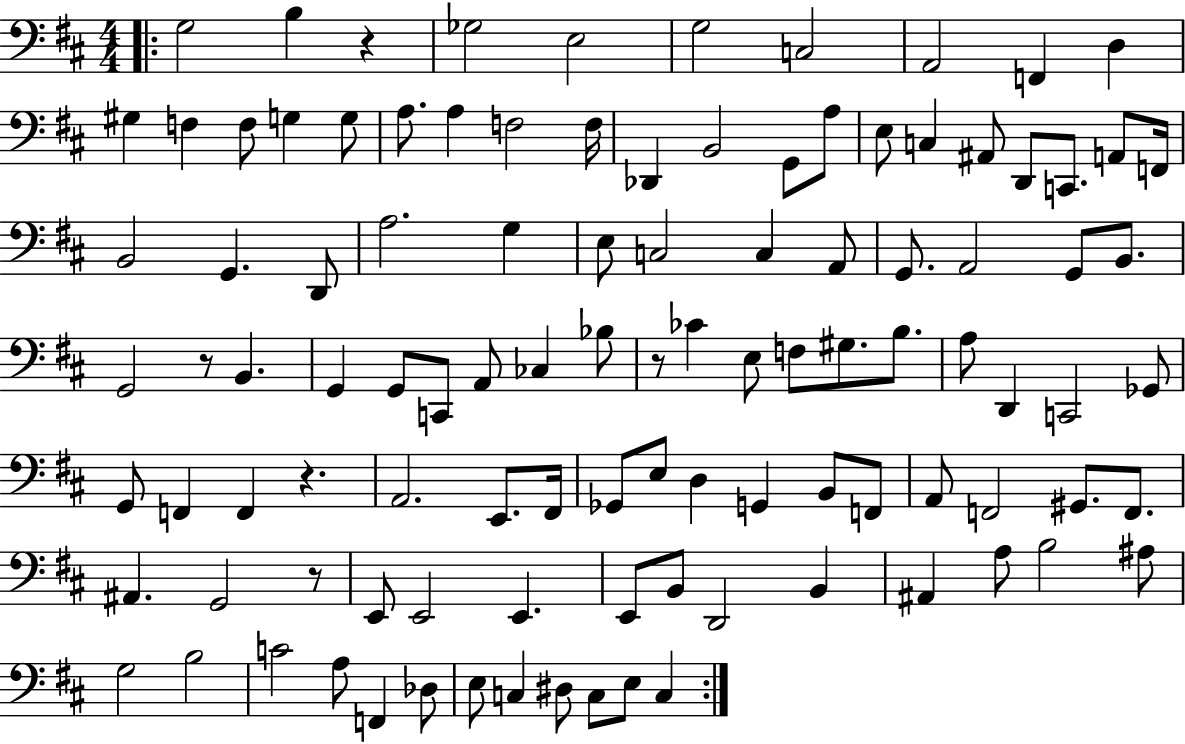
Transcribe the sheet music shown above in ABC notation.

X:1
T:
M:4/4
L:1/8
K:D clef=bass
|: G,4 B,2 z2 | _G,4 E,4 | G,4 =C,4 | A,,4 =F,,2 D,2 |
^G,2 =F,2 =F, =G,2 =G, | A,3/2 A,2 =F,4 =F,/2 | _D,,2 B,,4 G,, A, | E, =C,2 ^A,, D,, =C,,3/2 =A,, =F,,/2 |
B,,4 G,,3 D,, | A,6 G,2 | E, =C,4 =C,2 A,, | G,,3/2 A,,4 G,, B,,3/2 |
G,,4 z B,,3 | G,,2 G,, =C,, A,, _C,2 _B, | z _C2 E, =F, ^G,3/2 B,3/2 | A, D,,2 =C,,4 _G,, |
G,, =F,,2 =F,,2 z3 | A,,6 E,,3/2 F,,/2 | _G,, E, D,2 =G,,2 B,, =F,, | A,, =F,,4 ^G,,3/2 =F,,3/2 |
^A,,3 G,,4 z | E,, E,,4 E,,3 | E,, B,, D,,4 B,,2 | ^A,,2 =A, B,4 ^A, |
G,4 B,4 | =C4 A, =F,,2 _D, | E, =C,2 ^D, =C, E, =C,2 :|